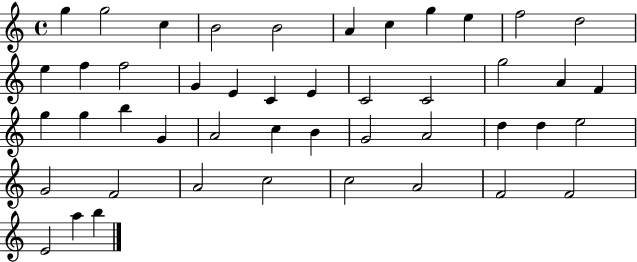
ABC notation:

X:1
T:
M:C
L:1/8
K:C
g2 g4 c2 | B4 B4 | A2 c2 g2 e2 | f4 d4 |
e2 f2 f4 | G2 E2 C2 E2 | C4 C4 | g4 A2 F2 |
g2 g2 b2 G2 | A4 c2 B2 | G4 A4 | d2 d2 e4 |
G4 F4 | A4 c4 | c4 A4 | F4 F4 |
E4 a2 b2 |]